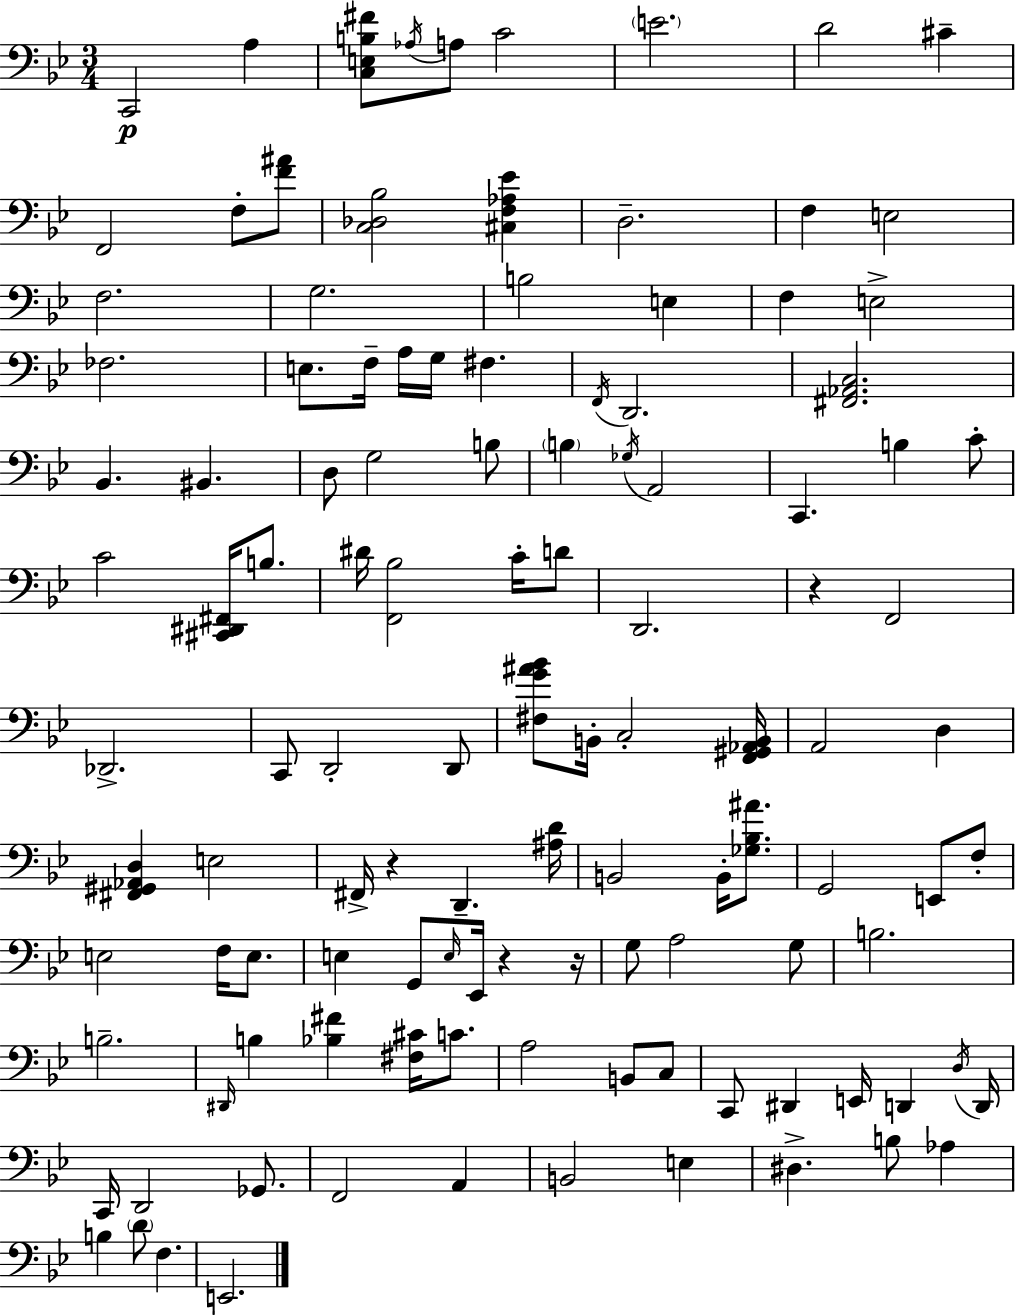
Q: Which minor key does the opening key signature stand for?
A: G minor